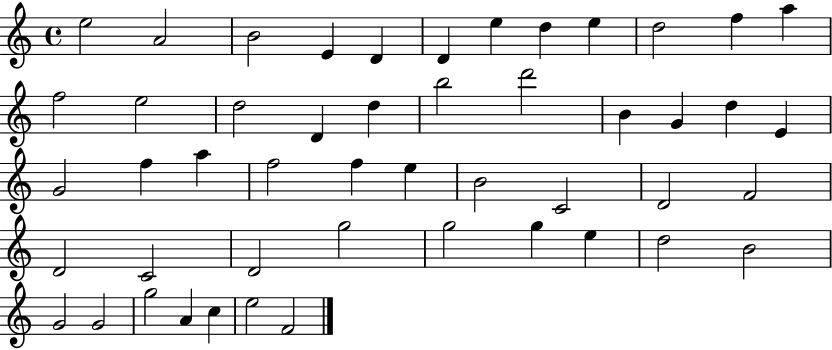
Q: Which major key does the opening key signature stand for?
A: C major